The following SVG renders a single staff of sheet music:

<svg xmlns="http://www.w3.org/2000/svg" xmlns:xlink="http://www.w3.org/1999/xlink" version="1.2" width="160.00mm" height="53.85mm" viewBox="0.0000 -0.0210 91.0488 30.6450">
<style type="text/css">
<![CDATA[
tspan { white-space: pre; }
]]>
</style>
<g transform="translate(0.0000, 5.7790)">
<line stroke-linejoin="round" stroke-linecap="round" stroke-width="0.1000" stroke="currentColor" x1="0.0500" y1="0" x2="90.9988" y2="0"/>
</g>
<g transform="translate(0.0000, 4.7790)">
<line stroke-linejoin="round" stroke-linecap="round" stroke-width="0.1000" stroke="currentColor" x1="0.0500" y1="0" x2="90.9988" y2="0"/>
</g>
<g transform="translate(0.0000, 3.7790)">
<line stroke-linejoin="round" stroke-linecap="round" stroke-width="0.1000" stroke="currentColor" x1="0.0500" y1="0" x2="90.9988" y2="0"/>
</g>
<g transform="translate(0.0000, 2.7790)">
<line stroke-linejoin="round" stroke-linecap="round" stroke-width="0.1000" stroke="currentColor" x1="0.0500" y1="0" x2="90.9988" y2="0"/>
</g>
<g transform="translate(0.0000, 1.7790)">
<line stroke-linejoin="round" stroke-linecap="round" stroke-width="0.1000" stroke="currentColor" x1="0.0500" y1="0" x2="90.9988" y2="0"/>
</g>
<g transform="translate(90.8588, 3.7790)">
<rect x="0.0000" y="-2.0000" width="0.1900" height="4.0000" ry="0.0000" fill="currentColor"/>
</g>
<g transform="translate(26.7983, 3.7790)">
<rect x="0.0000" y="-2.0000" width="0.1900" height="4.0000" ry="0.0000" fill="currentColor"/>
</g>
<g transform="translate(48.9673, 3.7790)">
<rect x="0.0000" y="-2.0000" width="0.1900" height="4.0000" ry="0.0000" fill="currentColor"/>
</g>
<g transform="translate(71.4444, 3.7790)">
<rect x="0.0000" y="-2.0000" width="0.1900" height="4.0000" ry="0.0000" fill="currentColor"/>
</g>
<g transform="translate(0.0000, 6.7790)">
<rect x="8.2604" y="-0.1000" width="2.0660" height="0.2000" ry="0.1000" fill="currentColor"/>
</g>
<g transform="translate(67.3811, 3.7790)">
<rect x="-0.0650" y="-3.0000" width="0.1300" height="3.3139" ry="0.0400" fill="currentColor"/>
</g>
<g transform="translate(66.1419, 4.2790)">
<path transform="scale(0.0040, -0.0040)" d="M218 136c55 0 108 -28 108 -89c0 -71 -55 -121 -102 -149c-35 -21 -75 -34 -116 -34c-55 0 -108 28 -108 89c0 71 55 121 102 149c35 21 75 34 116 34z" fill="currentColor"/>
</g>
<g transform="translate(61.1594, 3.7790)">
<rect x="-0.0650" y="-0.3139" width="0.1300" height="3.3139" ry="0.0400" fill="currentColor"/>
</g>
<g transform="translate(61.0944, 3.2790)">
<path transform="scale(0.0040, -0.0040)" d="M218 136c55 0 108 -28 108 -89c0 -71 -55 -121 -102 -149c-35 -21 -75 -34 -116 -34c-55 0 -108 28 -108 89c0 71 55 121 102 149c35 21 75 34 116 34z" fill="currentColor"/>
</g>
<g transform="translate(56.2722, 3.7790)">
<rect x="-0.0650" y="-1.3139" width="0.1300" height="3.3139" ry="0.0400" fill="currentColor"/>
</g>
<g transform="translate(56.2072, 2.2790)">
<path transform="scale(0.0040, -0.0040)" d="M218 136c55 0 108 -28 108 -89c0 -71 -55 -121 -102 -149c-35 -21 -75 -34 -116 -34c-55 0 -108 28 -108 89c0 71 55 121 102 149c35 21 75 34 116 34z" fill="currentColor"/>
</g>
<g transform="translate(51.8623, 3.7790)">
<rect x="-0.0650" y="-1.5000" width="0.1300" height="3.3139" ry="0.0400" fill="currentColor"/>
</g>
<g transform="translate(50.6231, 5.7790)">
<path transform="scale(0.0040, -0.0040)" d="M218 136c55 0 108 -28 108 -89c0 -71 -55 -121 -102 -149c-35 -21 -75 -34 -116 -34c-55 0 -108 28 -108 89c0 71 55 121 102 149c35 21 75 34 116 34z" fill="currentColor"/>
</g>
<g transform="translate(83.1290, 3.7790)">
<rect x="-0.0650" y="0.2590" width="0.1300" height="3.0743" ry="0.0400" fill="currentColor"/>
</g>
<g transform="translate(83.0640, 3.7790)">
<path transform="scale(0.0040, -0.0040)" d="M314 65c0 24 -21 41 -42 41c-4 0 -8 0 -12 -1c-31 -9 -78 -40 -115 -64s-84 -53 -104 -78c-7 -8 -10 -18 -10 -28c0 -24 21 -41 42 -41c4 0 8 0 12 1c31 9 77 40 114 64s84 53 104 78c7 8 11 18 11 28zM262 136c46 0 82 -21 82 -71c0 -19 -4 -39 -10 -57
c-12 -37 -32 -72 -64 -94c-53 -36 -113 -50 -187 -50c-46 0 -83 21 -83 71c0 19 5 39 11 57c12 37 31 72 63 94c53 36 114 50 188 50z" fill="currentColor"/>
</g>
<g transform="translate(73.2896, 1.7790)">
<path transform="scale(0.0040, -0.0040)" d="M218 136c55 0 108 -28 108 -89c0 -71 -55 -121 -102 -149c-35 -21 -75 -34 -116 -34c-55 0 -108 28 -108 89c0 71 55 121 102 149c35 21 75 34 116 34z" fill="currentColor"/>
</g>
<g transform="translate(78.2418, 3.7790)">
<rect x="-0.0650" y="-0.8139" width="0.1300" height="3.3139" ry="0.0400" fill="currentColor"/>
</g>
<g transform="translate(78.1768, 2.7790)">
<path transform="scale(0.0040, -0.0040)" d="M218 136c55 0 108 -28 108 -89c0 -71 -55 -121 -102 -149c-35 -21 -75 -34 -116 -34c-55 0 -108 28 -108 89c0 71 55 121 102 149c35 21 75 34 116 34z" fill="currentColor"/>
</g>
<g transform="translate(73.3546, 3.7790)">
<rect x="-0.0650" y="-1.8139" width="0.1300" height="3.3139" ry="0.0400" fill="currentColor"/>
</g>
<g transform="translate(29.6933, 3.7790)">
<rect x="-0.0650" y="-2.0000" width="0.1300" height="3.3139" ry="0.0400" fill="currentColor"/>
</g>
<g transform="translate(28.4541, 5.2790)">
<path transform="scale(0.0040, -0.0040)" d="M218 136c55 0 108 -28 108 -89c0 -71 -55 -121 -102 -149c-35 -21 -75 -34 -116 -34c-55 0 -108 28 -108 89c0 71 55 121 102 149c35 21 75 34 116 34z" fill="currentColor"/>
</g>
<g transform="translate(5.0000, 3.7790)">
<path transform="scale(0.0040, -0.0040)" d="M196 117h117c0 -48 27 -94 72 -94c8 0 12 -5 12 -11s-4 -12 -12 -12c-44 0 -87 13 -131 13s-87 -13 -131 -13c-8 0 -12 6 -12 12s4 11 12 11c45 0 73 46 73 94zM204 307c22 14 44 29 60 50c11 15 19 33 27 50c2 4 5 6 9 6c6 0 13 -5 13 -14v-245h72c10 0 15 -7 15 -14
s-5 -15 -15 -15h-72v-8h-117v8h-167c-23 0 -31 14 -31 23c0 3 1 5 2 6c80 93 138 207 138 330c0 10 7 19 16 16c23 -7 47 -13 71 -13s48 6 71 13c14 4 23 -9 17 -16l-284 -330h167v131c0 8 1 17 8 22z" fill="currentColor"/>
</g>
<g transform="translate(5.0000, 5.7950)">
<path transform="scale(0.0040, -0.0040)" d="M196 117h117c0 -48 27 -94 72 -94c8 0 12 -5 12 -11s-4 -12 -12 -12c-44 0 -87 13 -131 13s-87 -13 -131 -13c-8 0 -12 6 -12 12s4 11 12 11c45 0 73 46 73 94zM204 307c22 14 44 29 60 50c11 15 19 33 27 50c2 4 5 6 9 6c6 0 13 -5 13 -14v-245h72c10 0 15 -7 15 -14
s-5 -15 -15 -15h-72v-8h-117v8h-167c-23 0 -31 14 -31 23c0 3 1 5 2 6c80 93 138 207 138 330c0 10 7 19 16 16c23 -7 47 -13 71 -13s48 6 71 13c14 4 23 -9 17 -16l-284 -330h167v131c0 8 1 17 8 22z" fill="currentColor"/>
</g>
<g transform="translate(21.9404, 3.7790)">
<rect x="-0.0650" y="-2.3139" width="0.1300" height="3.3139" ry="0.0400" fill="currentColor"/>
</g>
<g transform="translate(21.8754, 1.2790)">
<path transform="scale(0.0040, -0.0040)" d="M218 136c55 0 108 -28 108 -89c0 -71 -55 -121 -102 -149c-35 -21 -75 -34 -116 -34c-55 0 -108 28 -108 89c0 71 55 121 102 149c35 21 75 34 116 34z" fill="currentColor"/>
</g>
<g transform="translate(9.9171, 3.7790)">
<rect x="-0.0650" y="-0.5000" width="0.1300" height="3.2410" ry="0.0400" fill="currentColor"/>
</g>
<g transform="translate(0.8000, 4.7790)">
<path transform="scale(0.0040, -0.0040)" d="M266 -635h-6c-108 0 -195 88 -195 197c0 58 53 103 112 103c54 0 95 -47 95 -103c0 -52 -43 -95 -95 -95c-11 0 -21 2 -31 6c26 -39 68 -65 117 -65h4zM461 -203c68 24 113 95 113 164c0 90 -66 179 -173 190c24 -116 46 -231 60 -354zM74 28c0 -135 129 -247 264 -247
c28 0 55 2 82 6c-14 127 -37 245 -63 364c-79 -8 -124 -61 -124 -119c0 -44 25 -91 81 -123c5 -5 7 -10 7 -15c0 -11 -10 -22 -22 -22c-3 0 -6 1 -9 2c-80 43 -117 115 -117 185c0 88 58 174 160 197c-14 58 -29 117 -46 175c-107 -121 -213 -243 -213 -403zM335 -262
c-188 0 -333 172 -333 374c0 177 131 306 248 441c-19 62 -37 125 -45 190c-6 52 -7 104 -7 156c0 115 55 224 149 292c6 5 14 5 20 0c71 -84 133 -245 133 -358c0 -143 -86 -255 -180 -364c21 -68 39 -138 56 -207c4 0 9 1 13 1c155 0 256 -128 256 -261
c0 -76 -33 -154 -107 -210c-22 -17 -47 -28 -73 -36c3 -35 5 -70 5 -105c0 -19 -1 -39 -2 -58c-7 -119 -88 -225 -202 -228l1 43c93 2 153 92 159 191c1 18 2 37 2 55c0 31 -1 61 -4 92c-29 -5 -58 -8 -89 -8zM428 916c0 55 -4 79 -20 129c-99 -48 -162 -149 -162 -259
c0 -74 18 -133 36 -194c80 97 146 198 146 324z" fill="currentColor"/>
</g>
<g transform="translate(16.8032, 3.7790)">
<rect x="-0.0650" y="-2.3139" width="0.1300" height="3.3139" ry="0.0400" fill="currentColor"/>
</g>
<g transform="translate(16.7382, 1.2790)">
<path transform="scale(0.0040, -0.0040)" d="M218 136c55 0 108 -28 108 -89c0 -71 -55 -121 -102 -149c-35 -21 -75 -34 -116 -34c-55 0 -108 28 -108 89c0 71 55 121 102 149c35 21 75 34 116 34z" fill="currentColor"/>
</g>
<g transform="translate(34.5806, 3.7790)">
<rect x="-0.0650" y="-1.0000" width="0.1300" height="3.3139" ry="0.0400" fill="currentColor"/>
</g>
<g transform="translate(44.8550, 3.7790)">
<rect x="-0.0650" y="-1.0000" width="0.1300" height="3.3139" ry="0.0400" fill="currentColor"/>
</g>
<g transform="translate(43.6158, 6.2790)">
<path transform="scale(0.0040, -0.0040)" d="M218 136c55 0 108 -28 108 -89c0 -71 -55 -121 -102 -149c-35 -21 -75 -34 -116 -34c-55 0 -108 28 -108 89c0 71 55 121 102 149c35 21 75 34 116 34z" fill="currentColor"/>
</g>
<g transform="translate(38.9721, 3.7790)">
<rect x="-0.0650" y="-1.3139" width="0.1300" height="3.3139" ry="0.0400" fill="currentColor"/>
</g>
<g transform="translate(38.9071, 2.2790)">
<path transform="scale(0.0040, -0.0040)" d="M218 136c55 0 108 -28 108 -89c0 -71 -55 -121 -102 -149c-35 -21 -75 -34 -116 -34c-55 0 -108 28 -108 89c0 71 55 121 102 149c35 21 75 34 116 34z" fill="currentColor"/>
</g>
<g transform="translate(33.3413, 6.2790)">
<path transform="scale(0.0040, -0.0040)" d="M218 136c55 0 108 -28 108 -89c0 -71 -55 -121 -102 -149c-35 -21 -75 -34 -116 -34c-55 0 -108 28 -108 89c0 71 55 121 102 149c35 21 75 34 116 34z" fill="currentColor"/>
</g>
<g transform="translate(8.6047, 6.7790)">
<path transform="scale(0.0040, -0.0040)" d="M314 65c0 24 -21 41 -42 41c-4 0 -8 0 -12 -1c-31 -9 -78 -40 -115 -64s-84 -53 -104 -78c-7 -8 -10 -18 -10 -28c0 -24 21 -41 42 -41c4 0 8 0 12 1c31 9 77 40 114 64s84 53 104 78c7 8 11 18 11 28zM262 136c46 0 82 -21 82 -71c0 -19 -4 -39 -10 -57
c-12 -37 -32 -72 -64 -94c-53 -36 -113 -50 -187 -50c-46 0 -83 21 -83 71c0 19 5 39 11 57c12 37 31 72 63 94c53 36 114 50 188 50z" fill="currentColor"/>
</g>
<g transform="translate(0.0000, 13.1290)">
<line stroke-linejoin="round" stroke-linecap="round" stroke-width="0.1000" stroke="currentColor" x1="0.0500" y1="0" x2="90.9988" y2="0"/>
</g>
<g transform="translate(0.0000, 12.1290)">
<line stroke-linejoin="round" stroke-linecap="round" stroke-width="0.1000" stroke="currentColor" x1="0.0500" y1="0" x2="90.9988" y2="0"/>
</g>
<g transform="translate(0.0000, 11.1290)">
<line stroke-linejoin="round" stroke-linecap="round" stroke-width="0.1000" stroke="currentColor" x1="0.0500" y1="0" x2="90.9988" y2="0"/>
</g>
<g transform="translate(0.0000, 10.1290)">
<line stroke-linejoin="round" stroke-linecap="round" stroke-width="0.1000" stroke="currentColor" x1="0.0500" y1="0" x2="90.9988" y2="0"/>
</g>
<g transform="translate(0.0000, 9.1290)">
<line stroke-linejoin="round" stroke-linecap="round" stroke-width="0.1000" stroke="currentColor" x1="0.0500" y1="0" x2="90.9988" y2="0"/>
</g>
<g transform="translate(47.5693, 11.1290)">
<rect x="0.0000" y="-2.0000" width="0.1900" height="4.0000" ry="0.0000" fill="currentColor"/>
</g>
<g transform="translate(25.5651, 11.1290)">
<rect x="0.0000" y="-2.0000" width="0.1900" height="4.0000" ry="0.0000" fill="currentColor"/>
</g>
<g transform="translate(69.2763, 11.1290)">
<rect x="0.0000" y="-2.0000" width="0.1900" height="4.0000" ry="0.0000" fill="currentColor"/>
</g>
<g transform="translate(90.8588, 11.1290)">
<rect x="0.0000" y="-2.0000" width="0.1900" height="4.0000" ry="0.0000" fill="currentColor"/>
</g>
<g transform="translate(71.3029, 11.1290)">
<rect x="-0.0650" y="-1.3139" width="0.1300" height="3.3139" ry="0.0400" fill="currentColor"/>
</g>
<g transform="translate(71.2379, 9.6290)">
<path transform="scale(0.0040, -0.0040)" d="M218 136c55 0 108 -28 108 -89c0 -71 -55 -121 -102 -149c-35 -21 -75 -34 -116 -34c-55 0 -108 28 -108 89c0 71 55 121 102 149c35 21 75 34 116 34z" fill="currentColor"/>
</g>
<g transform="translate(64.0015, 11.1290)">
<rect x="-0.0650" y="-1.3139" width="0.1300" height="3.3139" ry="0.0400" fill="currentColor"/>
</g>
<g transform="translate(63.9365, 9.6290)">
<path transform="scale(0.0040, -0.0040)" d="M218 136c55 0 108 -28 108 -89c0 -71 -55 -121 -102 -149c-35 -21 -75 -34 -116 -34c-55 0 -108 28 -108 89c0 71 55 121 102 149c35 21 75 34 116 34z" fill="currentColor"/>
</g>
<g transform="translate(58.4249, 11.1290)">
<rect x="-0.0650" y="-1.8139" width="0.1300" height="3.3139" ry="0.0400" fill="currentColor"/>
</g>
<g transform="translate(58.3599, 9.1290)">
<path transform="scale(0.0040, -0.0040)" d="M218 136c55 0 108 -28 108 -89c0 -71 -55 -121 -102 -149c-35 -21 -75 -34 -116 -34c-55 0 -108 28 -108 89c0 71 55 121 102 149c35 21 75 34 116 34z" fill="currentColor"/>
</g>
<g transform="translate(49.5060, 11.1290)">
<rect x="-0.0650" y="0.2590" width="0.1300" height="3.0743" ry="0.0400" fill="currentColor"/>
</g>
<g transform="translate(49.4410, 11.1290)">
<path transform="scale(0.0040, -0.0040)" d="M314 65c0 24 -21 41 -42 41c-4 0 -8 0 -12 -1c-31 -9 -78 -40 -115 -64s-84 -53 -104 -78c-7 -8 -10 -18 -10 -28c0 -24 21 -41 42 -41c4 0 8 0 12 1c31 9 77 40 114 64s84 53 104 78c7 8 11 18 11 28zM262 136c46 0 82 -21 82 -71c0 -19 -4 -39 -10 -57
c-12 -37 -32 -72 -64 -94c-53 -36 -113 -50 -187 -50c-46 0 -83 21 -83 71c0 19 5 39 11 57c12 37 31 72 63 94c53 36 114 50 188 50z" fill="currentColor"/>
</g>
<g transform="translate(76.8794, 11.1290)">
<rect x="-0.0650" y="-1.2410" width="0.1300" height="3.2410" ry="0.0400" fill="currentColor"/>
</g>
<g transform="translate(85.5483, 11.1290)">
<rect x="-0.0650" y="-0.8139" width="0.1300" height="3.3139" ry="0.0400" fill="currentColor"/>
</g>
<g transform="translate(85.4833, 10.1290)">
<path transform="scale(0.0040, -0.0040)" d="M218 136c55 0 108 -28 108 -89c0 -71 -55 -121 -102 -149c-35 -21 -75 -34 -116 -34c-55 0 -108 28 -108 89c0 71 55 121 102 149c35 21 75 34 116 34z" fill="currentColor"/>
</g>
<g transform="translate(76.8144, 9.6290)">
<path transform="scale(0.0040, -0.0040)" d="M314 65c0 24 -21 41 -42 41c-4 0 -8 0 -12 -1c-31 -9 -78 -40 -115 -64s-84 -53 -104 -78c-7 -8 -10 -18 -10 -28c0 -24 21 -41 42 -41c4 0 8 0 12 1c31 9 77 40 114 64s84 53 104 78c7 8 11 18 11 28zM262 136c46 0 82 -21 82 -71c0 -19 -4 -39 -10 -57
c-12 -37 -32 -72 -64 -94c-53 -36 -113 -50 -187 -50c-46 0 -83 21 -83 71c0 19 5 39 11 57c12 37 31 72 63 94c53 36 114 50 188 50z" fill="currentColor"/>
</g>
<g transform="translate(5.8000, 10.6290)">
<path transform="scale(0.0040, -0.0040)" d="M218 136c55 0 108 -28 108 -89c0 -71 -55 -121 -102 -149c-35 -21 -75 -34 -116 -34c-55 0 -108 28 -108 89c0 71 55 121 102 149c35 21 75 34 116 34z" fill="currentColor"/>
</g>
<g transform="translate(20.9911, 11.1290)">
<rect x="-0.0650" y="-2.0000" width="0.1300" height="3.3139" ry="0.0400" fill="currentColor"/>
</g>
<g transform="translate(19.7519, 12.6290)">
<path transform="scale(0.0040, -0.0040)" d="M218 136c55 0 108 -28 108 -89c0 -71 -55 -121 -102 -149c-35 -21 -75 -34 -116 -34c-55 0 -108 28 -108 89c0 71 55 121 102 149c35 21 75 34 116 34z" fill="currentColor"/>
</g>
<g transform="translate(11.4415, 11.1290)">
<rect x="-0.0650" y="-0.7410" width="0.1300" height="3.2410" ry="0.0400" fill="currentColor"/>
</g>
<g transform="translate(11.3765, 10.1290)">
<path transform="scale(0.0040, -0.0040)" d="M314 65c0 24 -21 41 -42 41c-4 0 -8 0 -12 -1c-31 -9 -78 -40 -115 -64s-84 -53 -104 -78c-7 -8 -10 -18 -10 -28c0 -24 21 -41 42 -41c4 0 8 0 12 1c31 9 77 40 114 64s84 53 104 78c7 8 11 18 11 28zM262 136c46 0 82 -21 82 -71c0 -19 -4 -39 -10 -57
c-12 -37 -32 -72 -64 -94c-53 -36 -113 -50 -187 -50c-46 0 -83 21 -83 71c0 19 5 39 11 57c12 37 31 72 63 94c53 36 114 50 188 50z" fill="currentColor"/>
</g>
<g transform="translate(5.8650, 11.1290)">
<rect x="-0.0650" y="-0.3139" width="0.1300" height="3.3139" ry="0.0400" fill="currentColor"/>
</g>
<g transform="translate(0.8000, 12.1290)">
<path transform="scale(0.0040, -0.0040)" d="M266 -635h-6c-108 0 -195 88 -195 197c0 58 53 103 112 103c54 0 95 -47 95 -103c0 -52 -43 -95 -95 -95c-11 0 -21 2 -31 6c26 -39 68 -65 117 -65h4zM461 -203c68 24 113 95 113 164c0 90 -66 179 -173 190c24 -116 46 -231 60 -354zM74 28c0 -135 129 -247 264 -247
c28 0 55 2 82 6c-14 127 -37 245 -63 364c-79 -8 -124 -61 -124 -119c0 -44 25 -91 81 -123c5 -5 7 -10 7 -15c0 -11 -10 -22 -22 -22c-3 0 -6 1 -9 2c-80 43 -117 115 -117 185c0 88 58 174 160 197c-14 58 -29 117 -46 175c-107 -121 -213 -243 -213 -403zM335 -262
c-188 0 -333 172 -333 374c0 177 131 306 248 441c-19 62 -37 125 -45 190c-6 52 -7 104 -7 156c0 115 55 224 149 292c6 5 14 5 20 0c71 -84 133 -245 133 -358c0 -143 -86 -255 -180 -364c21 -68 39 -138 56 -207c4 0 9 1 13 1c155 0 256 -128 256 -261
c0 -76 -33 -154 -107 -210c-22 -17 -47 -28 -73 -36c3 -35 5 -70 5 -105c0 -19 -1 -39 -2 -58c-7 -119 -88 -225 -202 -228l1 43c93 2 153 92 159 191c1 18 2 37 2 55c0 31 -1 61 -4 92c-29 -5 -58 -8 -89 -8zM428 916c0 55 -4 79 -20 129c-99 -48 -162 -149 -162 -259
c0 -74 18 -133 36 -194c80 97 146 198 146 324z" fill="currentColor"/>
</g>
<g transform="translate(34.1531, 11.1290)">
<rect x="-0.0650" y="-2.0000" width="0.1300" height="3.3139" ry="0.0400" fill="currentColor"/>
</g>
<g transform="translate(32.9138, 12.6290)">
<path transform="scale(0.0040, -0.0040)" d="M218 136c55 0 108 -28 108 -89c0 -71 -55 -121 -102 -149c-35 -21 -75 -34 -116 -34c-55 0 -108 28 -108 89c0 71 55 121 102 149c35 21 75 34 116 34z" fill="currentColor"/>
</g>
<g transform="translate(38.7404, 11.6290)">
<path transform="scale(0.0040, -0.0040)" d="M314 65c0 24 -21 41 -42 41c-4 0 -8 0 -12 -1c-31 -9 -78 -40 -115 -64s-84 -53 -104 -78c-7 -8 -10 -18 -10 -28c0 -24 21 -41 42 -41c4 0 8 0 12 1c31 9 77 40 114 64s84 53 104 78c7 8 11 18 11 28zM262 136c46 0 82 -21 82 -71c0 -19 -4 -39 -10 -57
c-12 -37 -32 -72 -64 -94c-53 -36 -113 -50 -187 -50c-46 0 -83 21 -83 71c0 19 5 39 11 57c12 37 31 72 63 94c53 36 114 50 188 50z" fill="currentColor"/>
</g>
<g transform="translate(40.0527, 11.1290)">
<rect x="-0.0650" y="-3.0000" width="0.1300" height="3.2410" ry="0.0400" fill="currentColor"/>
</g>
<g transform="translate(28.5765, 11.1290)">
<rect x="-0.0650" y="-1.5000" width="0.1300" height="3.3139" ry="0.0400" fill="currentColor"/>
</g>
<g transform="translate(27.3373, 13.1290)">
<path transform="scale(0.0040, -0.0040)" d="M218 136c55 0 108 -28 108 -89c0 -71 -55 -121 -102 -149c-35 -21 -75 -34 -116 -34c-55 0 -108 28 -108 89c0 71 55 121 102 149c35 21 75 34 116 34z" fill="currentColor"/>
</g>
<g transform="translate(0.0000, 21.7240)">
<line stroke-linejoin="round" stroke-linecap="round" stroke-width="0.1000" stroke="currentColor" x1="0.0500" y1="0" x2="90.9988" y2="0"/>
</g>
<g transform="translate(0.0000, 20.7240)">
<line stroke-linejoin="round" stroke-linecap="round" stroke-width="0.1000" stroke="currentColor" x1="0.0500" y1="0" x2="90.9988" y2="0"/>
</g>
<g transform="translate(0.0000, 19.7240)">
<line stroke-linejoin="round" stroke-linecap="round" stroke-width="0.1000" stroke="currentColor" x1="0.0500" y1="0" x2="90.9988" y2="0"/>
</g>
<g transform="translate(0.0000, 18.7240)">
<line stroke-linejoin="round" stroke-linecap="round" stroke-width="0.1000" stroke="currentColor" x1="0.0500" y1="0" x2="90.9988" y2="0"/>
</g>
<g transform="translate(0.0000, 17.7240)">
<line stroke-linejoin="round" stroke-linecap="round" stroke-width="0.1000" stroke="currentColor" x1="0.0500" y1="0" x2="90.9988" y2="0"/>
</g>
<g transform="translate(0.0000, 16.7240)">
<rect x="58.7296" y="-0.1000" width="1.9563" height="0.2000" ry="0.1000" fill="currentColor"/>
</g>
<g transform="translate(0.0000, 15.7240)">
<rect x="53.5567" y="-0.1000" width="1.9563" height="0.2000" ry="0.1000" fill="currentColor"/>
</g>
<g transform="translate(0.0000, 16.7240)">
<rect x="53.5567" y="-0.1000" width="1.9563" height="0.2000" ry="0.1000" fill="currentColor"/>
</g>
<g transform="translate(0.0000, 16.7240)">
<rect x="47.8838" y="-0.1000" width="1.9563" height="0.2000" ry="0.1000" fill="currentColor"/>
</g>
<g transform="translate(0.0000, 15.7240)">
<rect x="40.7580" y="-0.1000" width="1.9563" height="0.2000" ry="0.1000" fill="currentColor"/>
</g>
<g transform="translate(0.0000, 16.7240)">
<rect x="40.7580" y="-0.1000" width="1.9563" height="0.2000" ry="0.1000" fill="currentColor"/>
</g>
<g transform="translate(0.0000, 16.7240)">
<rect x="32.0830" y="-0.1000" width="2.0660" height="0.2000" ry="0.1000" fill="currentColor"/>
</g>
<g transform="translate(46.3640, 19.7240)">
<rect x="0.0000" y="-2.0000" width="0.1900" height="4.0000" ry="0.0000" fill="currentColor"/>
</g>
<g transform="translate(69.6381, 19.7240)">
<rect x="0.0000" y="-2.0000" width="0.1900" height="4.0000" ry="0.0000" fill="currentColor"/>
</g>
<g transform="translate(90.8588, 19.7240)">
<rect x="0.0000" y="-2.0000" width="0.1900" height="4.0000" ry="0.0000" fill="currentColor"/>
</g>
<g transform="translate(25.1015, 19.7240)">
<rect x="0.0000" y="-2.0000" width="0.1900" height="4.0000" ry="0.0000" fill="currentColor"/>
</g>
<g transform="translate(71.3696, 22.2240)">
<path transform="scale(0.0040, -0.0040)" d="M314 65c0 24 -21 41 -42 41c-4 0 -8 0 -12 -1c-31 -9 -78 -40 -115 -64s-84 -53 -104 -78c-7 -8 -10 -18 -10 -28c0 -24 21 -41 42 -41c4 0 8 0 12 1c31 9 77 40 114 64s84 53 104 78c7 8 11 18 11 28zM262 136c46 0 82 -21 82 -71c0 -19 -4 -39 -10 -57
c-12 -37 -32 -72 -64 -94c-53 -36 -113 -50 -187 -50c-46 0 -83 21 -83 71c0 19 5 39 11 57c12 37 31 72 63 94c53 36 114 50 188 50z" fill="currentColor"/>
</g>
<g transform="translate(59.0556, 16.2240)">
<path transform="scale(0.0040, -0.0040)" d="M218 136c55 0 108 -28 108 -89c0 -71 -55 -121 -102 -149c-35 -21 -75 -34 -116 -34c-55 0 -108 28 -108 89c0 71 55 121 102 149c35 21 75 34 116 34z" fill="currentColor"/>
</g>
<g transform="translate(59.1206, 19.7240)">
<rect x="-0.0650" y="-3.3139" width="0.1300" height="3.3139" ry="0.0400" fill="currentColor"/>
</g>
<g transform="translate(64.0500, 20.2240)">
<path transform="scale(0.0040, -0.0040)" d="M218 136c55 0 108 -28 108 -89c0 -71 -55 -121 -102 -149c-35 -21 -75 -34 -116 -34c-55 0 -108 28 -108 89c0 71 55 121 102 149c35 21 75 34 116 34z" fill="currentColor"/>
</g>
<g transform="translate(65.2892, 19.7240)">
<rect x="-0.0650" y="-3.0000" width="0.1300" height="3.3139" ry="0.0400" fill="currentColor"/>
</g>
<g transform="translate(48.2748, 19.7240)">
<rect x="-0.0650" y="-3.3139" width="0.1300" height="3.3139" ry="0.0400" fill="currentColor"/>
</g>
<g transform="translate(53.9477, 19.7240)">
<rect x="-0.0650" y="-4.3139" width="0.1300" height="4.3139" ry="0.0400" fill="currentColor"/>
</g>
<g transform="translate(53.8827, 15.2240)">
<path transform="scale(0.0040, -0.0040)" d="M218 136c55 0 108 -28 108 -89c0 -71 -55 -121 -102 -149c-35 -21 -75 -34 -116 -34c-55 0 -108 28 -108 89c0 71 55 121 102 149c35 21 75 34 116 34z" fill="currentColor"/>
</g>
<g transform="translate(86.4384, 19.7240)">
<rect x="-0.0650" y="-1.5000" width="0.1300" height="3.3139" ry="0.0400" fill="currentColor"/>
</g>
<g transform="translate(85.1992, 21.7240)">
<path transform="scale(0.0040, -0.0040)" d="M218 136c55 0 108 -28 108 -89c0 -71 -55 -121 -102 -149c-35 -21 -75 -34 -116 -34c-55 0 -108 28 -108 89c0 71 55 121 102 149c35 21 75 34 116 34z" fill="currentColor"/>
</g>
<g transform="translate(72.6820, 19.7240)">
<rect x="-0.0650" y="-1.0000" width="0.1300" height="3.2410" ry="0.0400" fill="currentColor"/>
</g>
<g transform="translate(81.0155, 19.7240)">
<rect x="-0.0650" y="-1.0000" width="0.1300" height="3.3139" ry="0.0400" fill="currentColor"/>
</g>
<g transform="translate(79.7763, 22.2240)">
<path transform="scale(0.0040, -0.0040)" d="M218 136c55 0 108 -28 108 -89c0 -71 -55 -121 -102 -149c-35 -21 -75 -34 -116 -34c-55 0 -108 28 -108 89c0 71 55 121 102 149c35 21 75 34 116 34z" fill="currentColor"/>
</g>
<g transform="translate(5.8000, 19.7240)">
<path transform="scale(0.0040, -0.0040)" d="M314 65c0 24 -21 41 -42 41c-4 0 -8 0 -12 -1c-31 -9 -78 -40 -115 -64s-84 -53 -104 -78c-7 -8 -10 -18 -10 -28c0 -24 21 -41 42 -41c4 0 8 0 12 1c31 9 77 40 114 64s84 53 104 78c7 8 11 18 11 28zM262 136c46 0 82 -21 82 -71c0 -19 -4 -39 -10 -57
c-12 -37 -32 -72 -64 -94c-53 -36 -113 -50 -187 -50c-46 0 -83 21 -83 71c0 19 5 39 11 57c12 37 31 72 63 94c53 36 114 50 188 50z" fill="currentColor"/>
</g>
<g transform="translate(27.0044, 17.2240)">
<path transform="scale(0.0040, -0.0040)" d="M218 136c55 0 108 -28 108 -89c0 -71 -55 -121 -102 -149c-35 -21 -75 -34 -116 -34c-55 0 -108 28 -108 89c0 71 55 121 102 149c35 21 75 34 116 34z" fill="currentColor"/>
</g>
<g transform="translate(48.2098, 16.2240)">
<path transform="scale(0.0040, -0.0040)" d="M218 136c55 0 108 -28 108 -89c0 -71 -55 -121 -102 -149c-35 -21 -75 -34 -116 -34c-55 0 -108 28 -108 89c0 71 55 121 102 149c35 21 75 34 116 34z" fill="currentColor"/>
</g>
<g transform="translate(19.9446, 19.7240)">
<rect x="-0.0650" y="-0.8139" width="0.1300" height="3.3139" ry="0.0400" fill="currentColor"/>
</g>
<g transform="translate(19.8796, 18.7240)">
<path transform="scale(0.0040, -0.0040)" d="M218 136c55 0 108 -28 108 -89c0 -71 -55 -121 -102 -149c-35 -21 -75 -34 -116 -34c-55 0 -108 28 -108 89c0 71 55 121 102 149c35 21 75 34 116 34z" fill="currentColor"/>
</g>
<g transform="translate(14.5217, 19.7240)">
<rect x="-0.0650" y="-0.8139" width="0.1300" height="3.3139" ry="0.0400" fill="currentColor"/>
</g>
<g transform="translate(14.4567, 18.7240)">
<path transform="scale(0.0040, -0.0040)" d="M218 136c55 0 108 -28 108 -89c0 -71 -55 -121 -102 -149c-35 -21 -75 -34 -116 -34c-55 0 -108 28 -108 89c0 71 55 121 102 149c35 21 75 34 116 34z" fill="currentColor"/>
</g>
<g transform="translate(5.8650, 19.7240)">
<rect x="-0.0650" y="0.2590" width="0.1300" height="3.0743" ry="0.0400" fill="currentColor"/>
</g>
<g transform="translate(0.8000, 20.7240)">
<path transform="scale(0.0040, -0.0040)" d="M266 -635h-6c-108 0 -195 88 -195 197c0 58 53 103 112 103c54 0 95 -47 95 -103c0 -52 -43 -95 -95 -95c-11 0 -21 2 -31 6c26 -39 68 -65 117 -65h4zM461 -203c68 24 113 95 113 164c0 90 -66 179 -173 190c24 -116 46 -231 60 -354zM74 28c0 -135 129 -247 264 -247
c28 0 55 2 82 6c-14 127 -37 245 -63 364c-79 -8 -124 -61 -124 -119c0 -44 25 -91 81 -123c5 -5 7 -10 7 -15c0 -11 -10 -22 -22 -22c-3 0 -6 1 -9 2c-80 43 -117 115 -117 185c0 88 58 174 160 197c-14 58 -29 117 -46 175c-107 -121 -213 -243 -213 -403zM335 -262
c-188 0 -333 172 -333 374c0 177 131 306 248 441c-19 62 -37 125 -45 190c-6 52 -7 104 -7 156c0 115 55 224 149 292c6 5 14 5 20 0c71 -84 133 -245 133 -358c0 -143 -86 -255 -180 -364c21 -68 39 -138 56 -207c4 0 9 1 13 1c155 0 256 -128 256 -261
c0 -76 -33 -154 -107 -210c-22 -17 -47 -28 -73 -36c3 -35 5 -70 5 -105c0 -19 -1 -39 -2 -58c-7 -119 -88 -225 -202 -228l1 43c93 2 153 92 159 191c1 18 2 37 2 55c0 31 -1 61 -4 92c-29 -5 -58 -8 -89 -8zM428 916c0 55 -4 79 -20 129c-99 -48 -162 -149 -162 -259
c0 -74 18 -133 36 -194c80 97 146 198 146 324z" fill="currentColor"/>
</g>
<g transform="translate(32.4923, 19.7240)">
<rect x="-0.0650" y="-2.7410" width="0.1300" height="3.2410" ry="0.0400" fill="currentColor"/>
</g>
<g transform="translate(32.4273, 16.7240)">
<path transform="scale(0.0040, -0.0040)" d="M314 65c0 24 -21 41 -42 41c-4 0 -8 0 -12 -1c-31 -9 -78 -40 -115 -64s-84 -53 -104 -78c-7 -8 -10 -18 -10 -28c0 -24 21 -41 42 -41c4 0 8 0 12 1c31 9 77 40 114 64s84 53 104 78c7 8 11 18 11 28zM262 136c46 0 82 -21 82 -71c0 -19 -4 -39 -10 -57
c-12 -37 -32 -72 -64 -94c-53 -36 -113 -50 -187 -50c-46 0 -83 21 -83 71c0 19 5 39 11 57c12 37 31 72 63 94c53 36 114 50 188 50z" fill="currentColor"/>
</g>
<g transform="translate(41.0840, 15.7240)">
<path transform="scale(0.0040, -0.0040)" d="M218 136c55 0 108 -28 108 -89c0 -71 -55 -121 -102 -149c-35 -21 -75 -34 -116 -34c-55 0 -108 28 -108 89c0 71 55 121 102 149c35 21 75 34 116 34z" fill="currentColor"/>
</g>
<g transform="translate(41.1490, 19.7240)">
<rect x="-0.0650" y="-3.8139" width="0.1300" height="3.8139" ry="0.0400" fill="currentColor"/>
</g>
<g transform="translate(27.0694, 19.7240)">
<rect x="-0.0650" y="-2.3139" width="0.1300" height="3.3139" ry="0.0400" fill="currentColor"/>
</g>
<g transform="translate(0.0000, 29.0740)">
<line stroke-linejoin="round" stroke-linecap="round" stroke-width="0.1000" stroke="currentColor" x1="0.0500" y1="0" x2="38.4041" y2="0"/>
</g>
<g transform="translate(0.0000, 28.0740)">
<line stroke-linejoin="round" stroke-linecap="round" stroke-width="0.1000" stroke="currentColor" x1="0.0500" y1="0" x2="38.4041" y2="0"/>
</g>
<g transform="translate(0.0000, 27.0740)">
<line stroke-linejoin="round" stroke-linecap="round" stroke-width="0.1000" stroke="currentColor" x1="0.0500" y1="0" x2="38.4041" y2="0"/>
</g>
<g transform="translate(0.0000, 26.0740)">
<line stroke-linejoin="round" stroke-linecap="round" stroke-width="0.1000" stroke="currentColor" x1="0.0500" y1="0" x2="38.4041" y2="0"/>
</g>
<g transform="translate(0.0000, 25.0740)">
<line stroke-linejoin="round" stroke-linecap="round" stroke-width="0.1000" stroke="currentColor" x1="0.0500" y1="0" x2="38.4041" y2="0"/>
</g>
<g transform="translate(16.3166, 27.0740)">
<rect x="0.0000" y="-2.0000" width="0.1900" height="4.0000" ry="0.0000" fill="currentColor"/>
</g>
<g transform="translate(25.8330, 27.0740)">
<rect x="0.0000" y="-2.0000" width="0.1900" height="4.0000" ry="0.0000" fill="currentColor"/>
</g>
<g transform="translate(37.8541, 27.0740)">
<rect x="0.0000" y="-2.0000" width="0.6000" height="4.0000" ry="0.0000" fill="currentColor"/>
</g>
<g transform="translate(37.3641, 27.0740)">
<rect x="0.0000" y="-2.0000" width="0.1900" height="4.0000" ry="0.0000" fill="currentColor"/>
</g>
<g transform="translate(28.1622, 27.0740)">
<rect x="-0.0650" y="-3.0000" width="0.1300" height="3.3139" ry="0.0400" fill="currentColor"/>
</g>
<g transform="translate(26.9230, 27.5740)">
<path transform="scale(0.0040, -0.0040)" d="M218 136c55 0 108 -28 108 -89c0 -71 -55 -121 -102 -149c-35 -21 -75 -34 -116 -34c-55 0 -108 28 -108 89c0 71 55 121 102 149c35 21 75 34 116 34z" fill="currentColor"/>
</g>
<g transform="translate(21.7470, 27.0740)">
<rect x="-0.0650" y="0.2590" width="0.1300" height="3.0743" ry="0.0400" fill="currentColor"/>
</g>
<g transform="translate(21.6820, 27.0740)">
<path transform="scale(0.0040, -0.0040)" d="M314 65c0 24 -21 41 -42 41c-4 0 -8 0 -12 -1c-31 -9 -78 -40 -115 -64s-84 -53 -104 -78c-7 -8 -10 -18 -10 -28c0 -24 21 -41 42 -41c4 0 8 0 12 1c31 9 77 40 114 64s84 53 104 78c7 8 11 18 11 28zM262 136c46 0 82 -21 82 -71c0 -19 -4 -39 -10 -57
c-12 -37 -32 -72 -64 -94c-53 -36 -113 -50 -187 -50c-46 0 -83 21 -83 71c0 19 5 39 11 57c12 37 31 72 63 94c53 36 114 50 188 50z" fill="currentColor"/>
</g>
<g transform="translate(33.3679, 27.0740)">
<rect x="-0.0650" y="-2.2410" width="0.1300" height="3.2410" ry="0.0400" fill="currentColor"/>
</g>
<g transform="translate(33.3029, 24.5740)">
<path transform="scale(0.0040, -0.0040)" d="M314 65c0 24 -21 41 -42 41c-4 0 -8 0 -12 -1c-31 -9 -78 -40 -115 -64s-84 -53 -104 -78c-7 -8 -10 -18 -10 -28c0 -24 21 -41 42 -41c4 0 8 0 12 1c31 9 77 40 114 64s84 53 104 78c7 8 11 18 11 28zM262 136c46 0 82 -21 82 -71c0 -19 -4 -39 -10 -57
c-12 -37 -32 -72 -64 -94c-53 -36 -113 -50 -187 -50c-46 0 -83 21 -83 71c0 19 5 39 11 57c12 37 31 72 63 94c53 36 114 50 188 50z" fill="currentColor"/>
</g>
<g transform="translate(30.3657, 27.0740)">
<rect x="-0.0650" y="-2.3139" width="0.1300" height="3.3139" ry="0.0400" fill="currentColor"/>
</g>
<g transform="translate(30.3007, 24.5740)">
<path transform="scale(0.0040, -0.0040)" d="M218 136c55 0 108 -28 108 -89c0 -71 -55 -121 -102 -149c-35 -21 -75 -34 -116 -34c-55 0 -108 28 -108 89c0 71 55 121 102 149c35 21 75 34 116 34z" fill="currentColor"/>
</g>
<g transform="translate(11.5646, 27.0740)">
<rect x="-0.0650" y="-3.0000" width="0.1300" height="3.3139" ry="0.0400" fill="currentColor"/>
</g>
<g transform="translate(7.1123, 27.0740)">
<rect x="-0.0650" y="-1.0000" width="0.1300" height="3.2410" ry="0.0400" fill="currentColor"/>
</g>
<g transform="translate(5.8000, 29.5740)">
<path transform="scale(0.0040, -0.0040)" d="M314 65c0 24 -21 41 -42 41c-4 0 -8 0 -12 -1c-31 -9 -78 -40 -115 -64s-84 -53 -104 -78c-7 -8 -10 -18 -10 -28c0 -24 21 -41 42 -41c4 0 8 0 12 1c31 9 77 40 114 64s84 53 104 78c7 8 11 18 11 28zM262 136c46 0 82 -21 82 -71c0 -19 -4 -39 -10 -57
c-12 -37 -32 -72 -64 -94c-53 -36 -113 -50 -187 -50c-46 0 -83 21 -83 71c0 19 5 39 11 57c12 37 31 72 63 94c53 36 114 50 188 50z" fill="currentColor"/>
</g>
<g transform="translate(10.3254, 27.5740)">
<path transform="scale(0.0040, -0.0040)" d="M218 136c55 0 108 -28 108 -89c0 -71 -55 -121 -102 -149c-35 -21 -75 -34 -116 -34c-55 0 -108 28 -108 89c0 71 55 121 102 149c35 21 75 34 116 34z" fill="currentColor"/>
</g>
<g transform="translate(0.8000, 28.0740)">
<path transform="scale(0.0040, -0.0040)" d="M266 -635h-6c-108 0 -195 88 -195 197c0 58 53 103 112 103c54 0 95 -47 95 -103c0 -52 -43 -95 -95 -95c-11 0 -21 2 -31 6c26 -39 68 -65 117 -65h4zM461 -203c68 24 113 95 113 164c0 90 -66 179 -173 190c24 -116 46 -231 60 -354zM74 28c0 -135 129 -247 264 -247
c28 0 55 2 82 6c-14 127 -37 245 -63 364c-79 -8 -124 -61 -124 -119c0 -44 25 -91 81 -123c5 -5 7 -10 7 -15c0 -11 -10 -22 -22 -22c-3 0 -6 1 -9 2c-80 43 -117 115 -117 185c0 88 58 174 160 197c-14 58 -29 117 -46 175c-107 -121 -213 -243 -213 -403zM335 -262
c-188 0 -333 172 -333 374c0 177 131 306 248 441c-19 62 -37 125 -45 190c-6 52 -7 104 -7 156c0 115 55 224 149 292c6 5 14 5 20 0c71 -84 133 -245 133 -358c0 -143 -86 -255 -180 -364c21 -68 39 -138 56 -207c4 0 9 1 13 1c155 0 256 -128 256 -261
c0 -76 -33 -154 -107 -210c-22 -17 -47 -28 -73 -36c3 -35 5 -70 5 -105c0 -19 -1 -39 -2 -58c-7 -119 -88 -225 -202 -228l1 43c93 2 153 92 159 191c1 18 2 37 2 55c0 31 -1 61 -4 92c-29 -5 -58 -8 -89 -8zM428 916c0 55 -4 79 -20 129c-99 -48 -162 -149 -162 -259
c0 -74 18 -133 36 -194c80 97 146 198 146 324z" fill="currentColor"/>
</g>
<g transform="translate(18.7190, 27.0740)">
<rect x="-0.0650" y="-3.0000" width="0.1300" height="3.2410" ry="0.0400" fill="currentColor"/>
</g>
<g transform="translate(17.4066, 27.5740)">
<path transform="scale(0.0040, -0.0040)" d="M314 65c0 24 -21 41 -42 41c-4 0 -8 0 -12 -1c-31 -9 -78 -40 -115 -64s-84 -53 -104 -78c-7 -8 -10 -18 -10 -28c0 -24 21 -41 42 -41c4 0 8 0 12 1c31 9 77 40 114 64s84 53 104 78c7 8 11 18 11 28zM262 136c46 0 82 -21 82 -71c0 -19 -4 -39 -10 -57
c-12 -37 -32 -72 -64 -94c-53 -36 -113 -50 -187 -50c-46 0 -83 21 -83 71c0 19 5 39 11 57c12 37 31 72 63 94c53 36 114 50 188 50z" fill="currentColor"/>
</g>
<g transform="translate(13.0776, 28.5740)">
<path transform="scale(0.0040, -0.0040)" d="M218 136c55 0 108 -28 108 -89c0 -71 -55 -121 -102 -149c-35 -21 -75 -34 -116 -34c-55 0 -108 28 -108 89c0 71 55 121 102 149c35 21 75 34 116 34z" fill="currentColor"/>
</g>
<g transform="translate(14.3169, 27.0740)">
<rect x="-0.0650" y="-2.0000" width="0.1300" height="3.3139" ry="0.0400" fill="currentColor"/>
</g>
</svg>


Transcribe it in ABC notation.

X:1
T:
M:4/4
L:1/8
K:C
C4 g2 g2 | F2 D2 e2 D2 | E2 e2 c2 A2 | f2 d2 B4 |
c2 d4 F2 | E2 F2 A4 | B4 f2 e2 | e2 e4 d2 |
B4 d2 d2 | g2 a4 c'2 | b2 d'2 b2 A2 | D4 D2 E2 |
D4 A2 F2 | A4 B4 | A2 g2 g4 |]